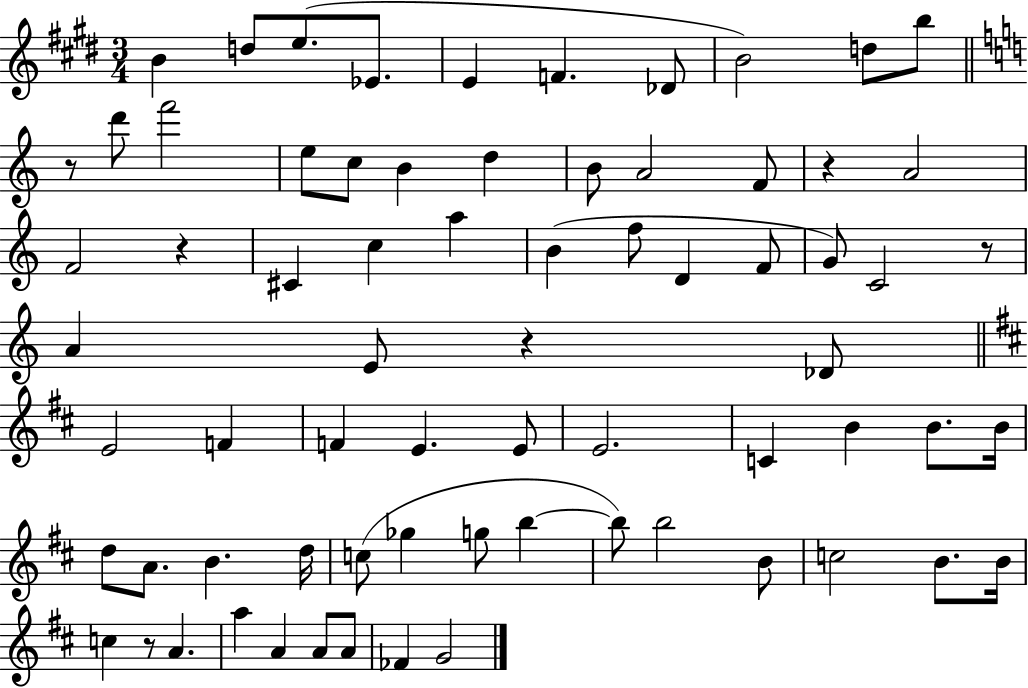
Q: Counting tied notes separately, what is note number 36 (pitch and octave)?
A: F4